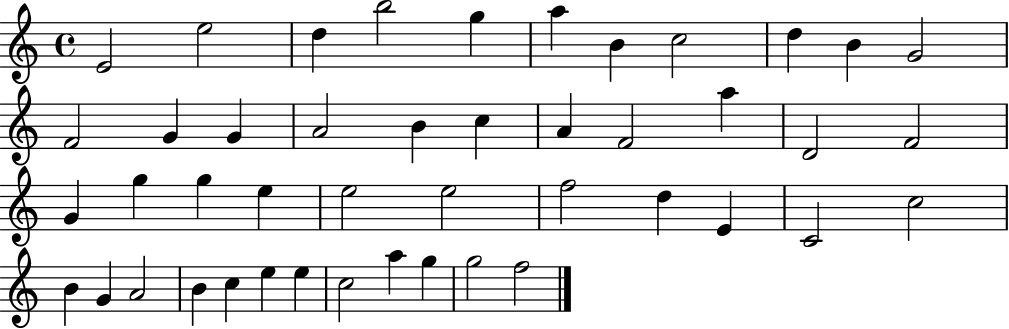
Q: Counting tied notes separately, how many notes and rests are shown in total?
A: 45